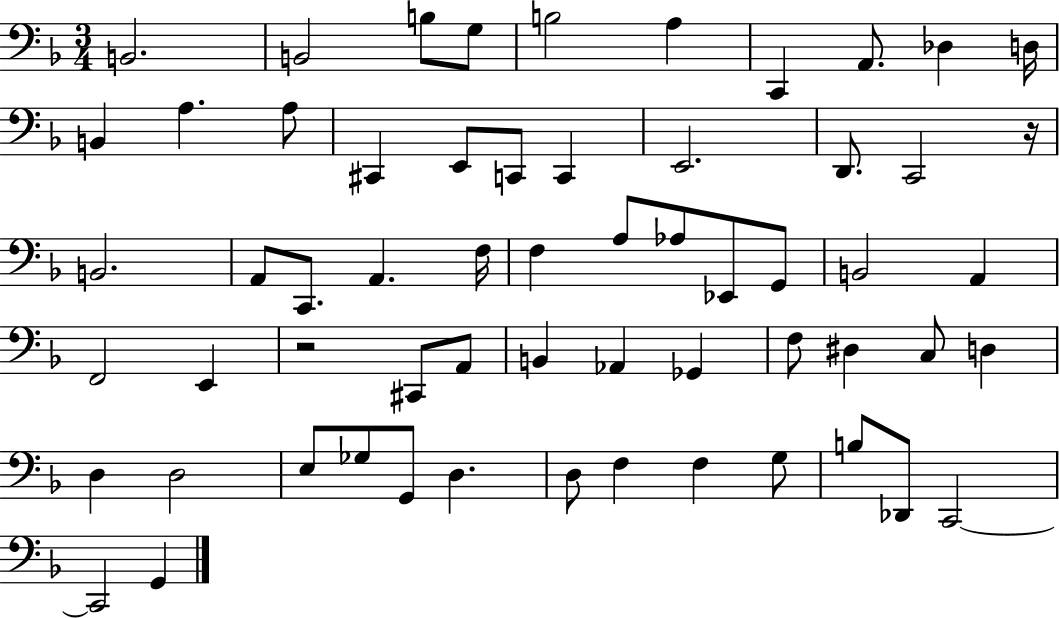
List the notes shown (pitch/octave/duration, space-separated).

B2/h. B2/h B3/e G3/e B3/h A3/q C2/q A2/e. Db3/q D3/s B2/q A3/q. A3/e C#2/q E2/e C2/e C2/q E2/h. D2/e. C2/h R/s B2/h. A2/e C2/e. A2/q. F3/s F3/q A3/e Ab3/e Eb2/e G2/e B2/h A2/q F2/h E2/q R/h C#2/e A2/e B2/q Ab2/q Gb2/q F3/e D#3/q C3/e D3/q D3/q D3/h E3/e Gb3/e G2/e D3/q. D3/e F3/q F3/q G3/e B3/e Db2/e C2/h C2/h G2/q